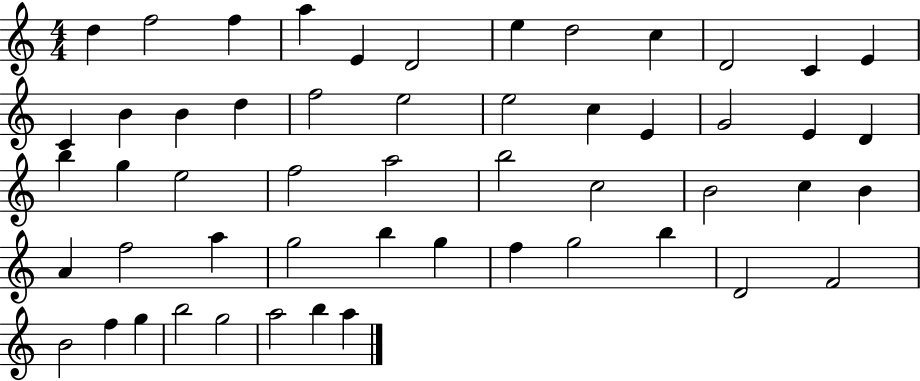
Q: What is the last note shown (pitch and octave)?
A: A5